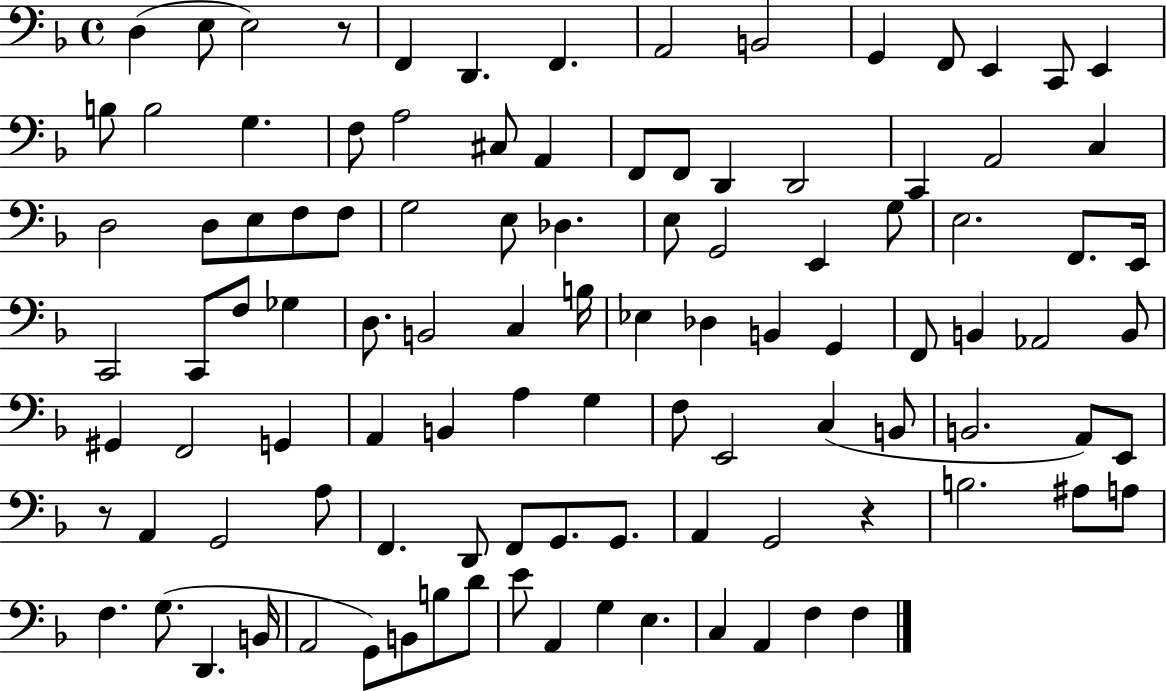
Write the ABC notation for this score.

X:1
T:
M:C
L:1/8
K:F clef=bass
(D,2 E, E,4) z | F,,2 D,,3 F,,3 | A,,4 =B,,4 | G,,2 F,, E,,2 C,, E,,2 |
=B, =B,4 G,3 | F, A,4 ^C, A,,2 | F,, F,, D,,2 D,,4 | C,,2 A,,4 C,2 |
D,4 D, E, F, F, | G,4 E, _D,3 | E, G,,4 E,,2 G, | E,6 F,,3/2 E,,/2 |
C,,4 C,, F, _G,2 | D,3/2 =B,,4 C,2 =B,/2 | _E,2 _D,2 =B,,2 G,,2 | F,, =B,,2 _A,,4 =B,, |
^G,,2 F,,4 =G,,2 | A,,2 =B,,2 A,2 G,2 | F, E,,4 (C,2 =B,, | =B,,6 A,,) E,, |
z A,,2 G,,4 A, | F,,3 D,, F,, G,,3/2 G,,3/2 | A,,2 G,,4 z2 | =B,6 ^A, =A, |
F,3 (G,3/2 D,,3 =B,,/2 | A,,4 G,,) =B,, =B, D | E A,,2 G,2 E,3 | C,2 A,,2 F,2 F,2 |]